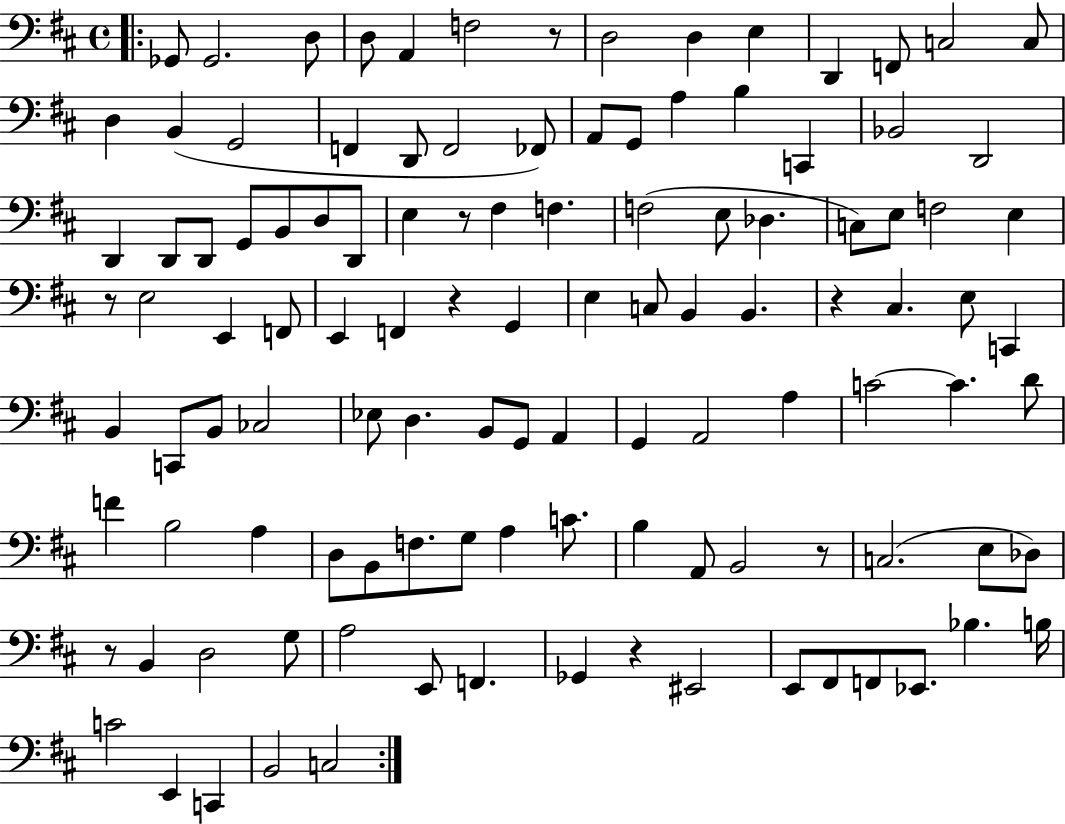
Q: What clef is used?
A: bass